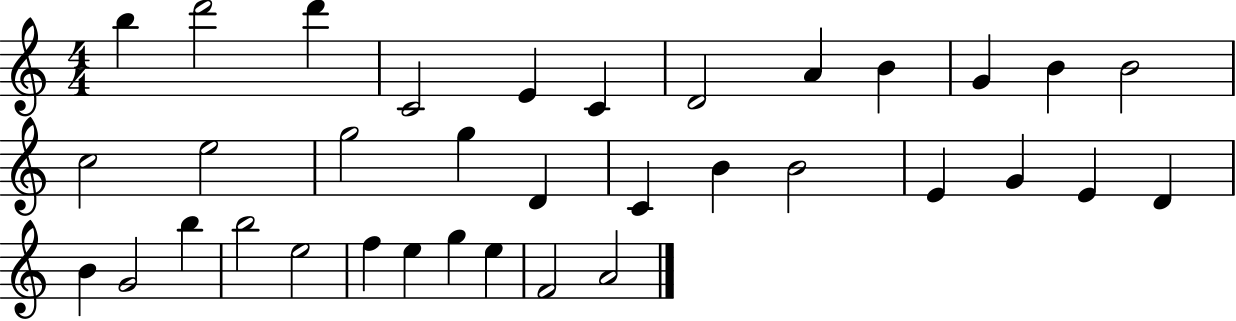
X:1
T:
M:4/4
L:1/8
K:C
b2 d'4 d'2 | C4 E2 C2 | D4 A2 B2 | G2 B2 B4 |
c4 e4 | g4 g2 D2 | C2 B2 B4 | E2 G2 E2 D2 |
B2 G4 b2 | b4 e4 | f2 e2 g2 e2 | F4 A4 |]